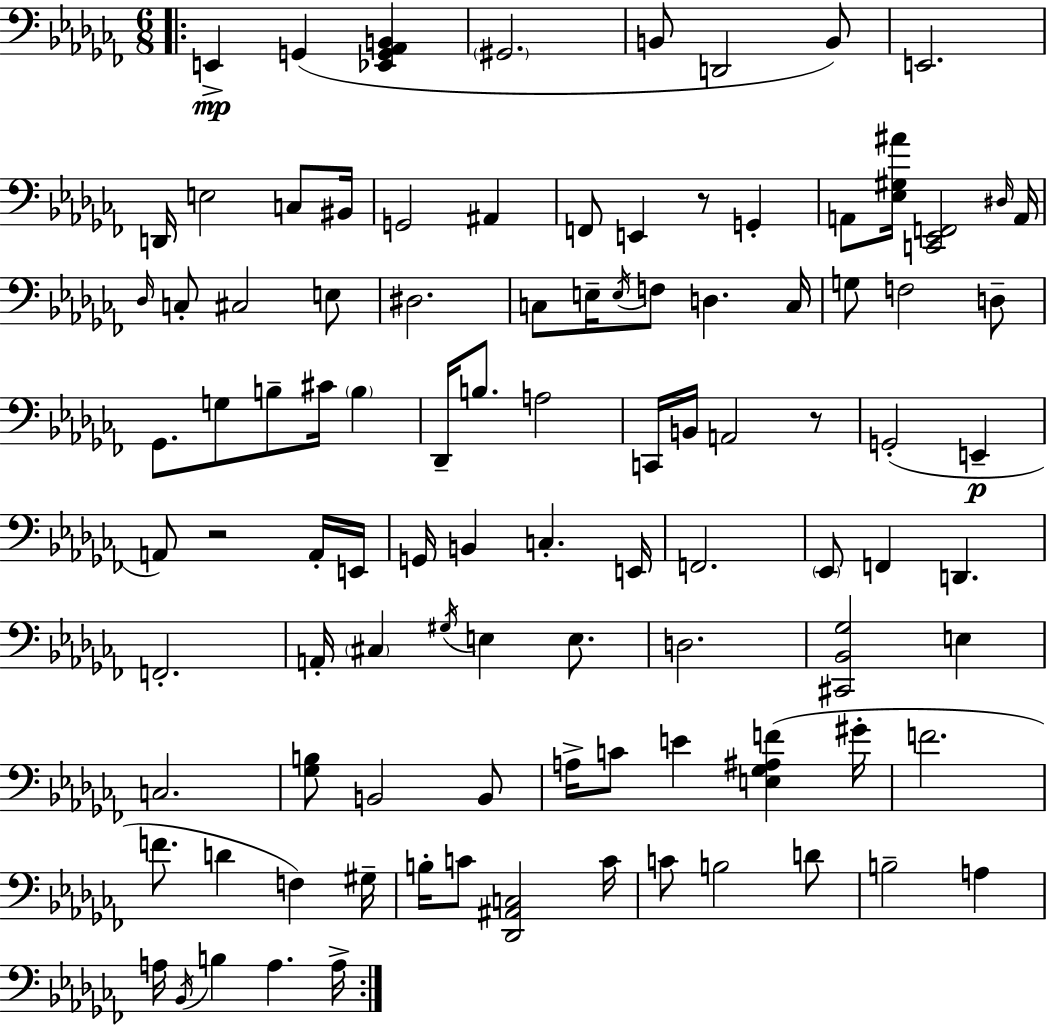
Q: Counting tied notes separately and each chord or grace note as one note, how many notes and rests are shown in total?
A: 100